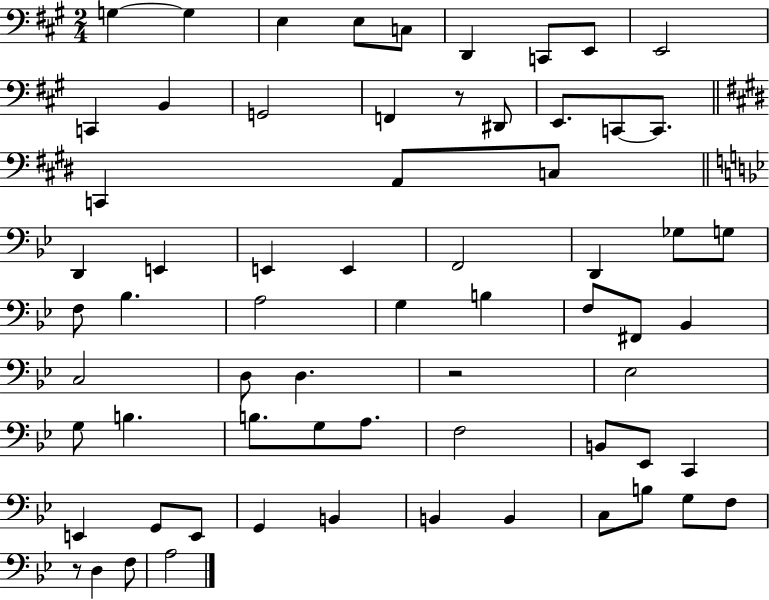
{
  \clef bass
  \numericTimeSignature
  \time 2/4
  \key a \major
  g4~ g4 | e4 e8 c8 | d,4 c,8 e,8 | e,2 | \break c,4 b,4 | g,2 | f,4 r8 dis,8 | e,8. c,8~ c,8. | \break \bar "||" \break \key e \major c,4 a,8 c8 | \bar "||" \break \key bes \major d,4 e,4 | e,4 e,4 | f,2 | d,4 ges8 g8 | \break f8 bes4. | a2 | g4 b4 | f8 fis,8 bes,4 | \break c2 | d8 d4. | r2 | ees2 | \break g8 b4. | b8. g8 a8. | f2 | b,8 ees,8 c,4 | \break e,4 g,8 e,8 | g,4 b,4 | b,4 b,4 | c8 b8 g8 f8 | \break r8 d4 f8 | a2 | \bar "|."
}